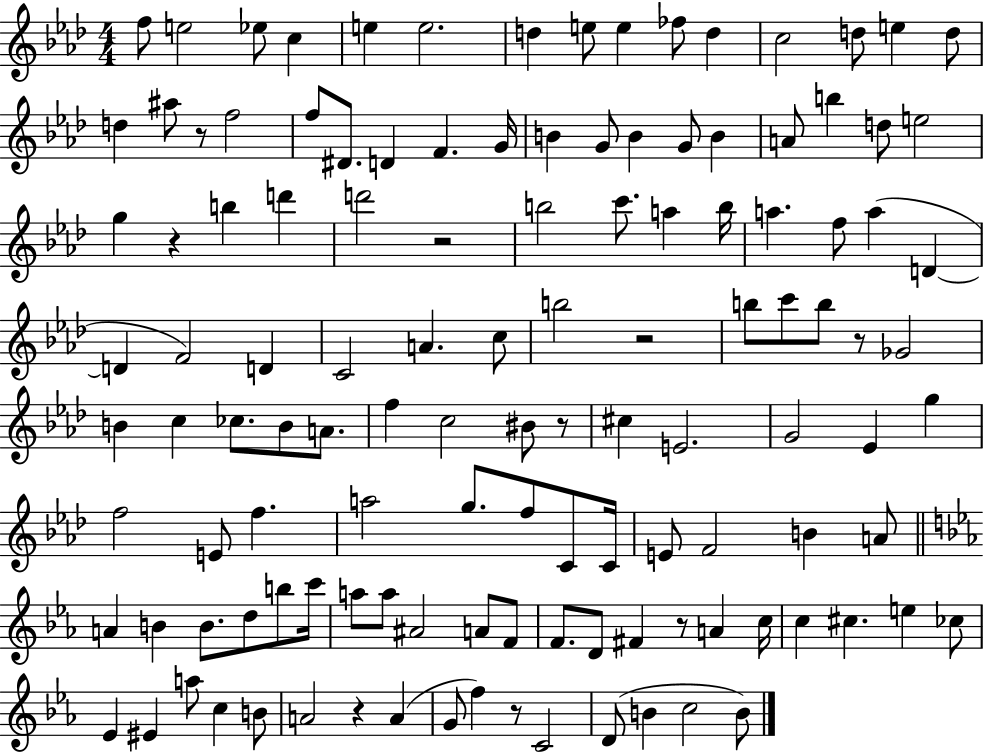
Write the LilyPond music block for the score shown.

{
  \clef treble
  \numericTimeSignature
  \time 4/4
  \key aes \major
  f''8 e''2 ees''8 c''4 | e''4 e''2. | d''4 e''8 e''4 fes''8 d''4 | c''2 d''8 e''4 d''8 | \break d''4 ais''8 r8 f''2 | f''8 dis'8. d'4 f'4. g'16 | b'4 g'8 b'4 g'8 b'4 | a'8 b''4 d''8 e''2 | \break g''4 r4 b''4 d'''4 | d'''2 r2 | b''2 c'''8. a''4 b''16 | a''4. f''8 a''4( d'4~ | \break d'4 f'2) d'4 | c'2 a'4. c''8 | b''2 r2 | b''8 c'''8 b''8 r8 ges'2 | \break b'4 c''4 ces''8. b'8 a'8. | f''4 c''2 bis'8 r8 | cis''4 e'2. | g'2 ees'4 g''4 | \break f''2 e'8 f''4. | a''2 g''8. f''8 c'8 c'16 | e'8 f'2 b'4 a'8 | \bar "||" \break \key ees \major a'4 b'4 b'8. d''8 b''8 c'''16 | a''8 a''8 ais'2 a'8 f'8 | f'8. d'8 fis'4 r8 a'4 c''16 | c''4 cis''4. e''4 ces''8 | \break ees'4 eis'4 a''8 c''4 b'8 | a'2 r4 a'4( | g'8 f''4) r8 c'2 | d'8( b'4 c''2 b'8) | \break \bar "|."
}